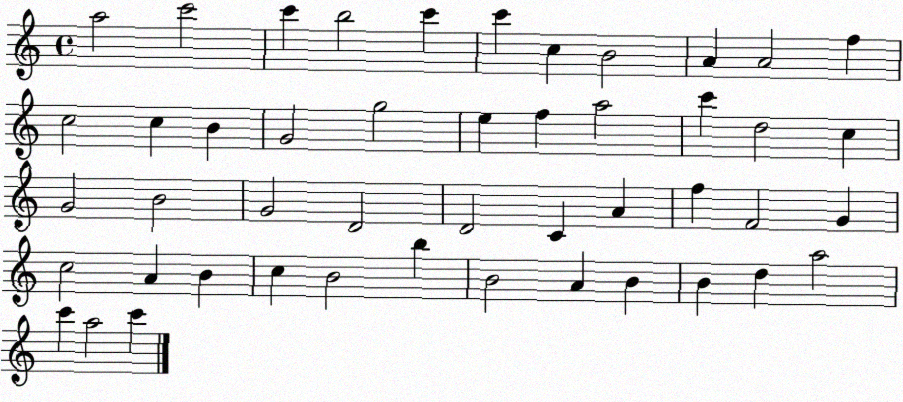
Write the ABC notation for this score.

X:1
T:
M:C
L:1/8
K:C
a4 c'4 | c'2 b4 c'2 | c'2 c2 B4 | A2 A4 f2 |
c4 c2 B2 | G4 g4 | e2 f2 a4 | c'2 d4 c2 |
G4 B4 | G4 D4 | D4 C2 A2 | f2 F4 G2 |
c4 A2 B2 | c2 B4 b2 | B4 A2 B2 | B2 d2 a4 |
c'2 a4 c'2 |]